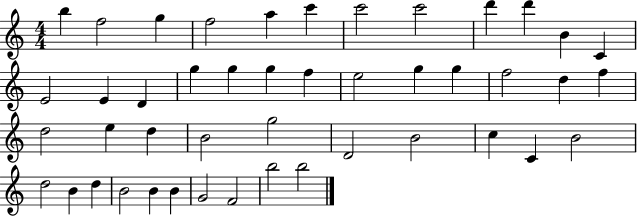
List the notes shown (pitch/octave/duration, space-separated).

B5/q F5/h G5/q F5/h A5/q C6/q C6/h C6/h D6/q D6/q B4/q C4/q E4/h E4/q D4/q G5/q G5/q G5/q F5/q E5/h G5/q G5/q F5/h D5/q F5/q D5/h E5/q D5/q B4/h G5/h D4/h B4/h C5/q C4/q B4/h D5/h B4/q D5/q B4/h B4/q B4/q G4/h F4/h B5/h B5/h